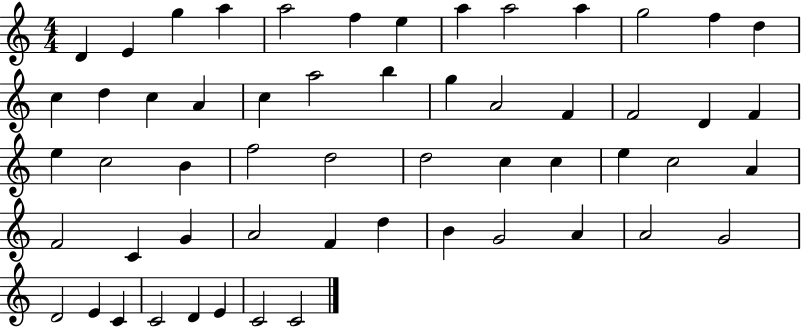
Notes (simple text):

D4/q E4/q G5/q A5/q A5/h F5/q E5/q A5/q A5/h A5/q G5/h F5/q D5/q C5/q D5/q C5/q A4/q C5/q A5/h B5/q G5/q A4/h F4/q F4/h D4/q F4/q E5/q C5/h B4/q F5/h D5/h D5/h C5/q C5/q E5/q C5/h A4/q F4/h C4/q G4/q A4/h F4/q D5/q B4/q G4/h A4/q A4/h G4/h D4/h E4/q C4/q C4/h D4/q E4/q C4/h C4/h